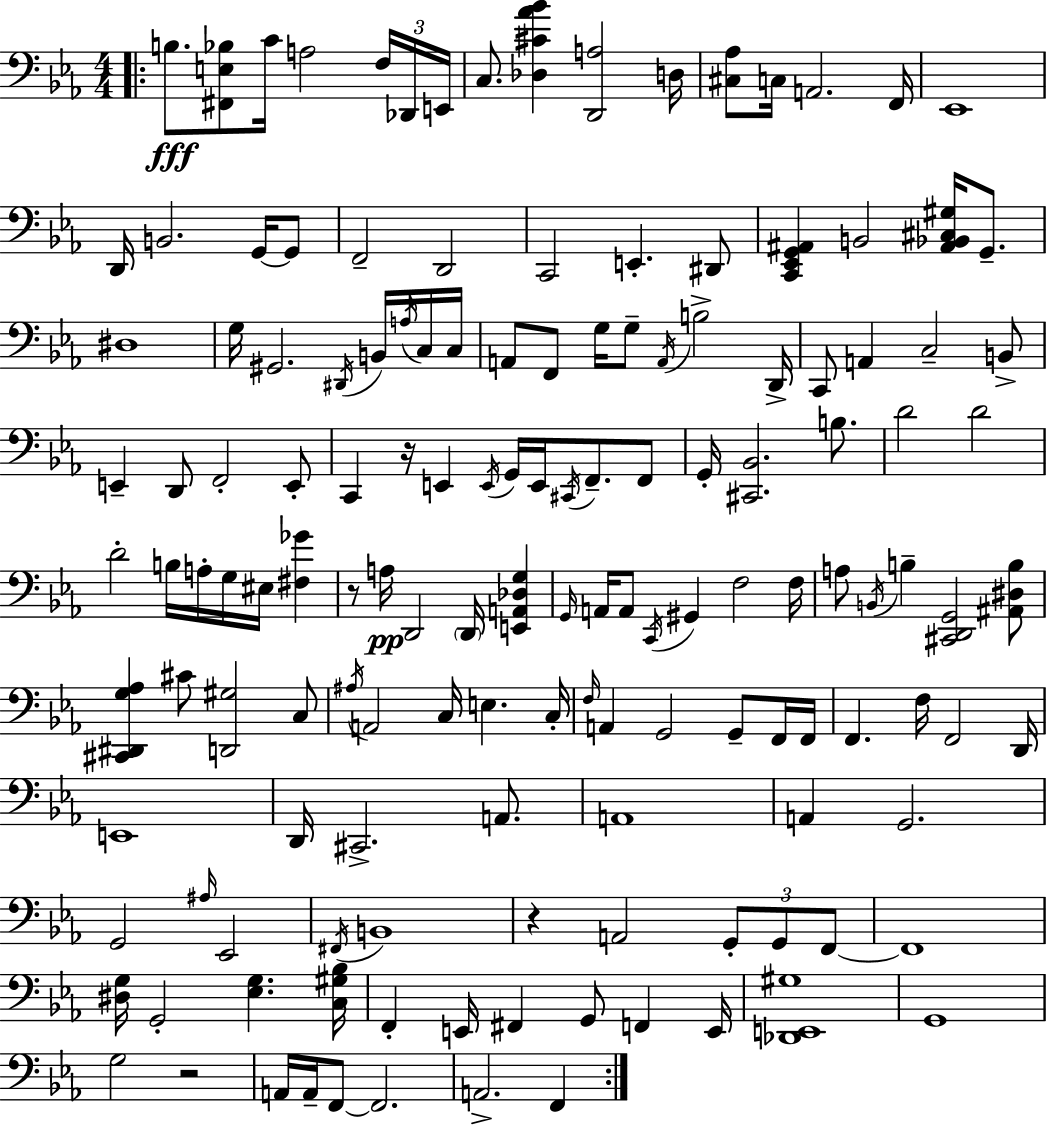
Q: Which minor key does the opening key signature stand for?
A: C minor